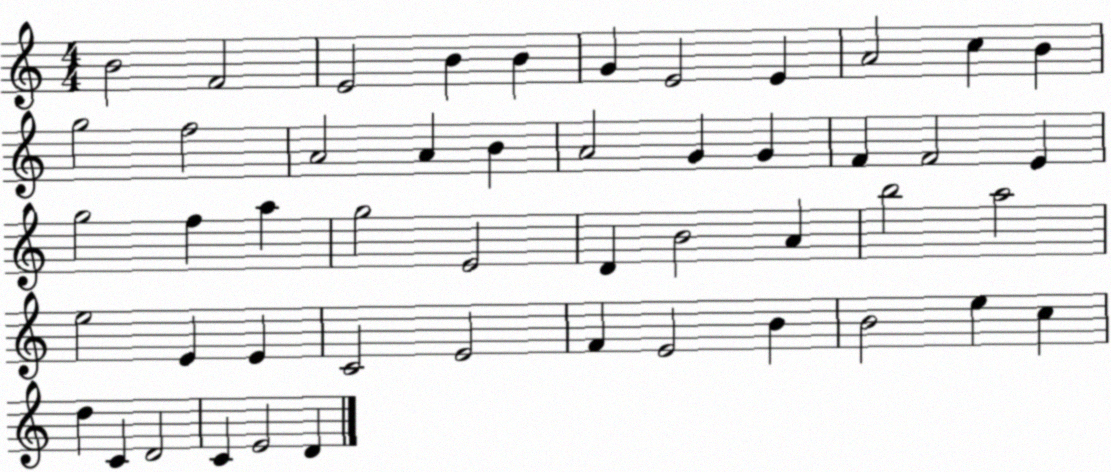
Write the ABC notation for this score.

X:1
T:
M:4/4
L:1/8
K:C
B4 F4 | E4 B2 B2 | G2 E4 E2 | A4 c2 B2 |
g4 f4 | A4 A2 B2 | A4 G2 G2 | F2 F4 E2 |
g4 f2 a2 | g4 E4 | D2 B4 A2 | b4 a4 |
e4 E2 E2 | C4 E4 | F2 E4 B2 | B4 e2 c2 |
d2 C2 D4 | C2 E4 D2 |]